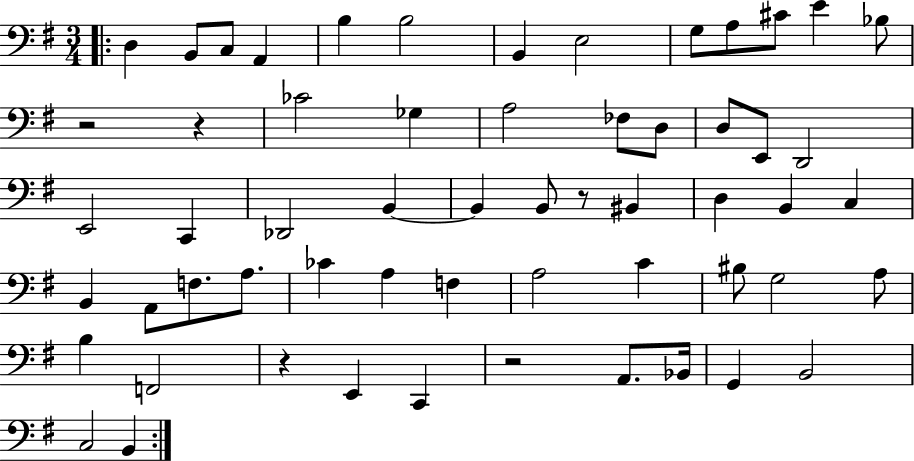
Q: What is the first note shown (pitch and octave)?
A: D3